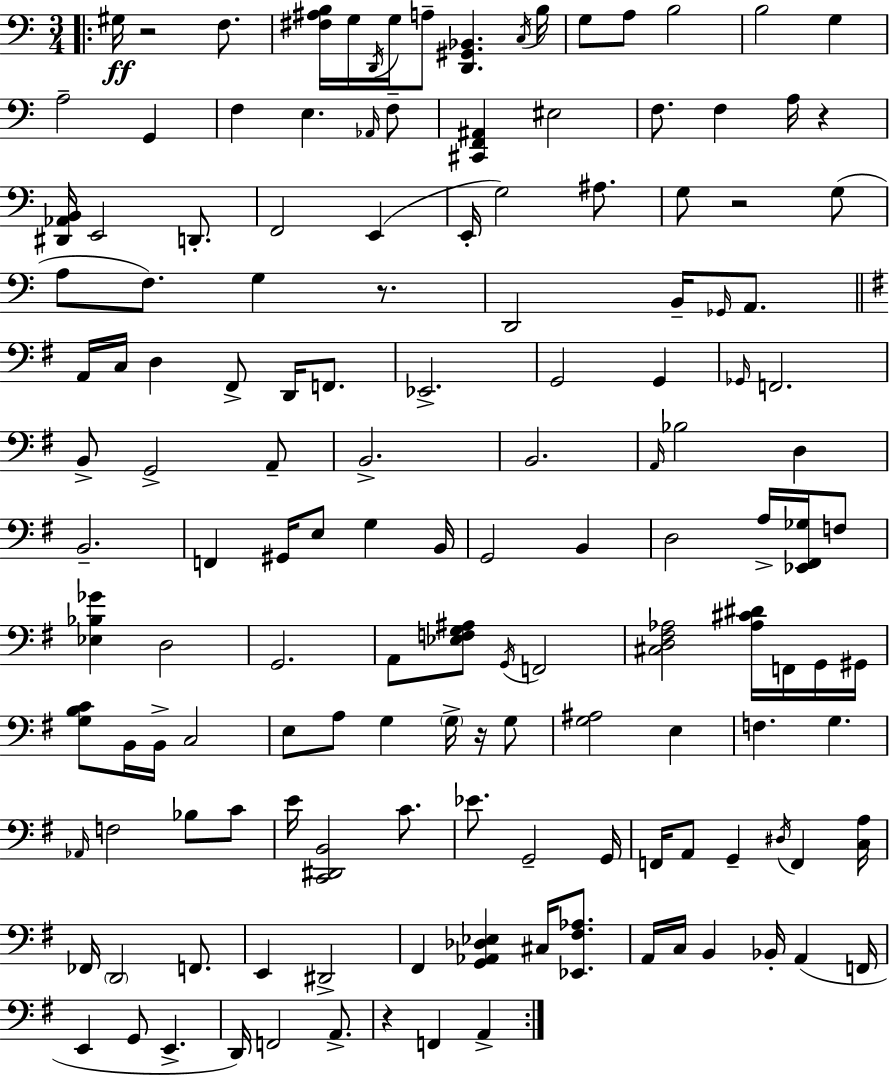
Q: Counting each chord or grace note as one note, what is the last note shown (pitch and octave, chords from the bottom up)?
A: A2